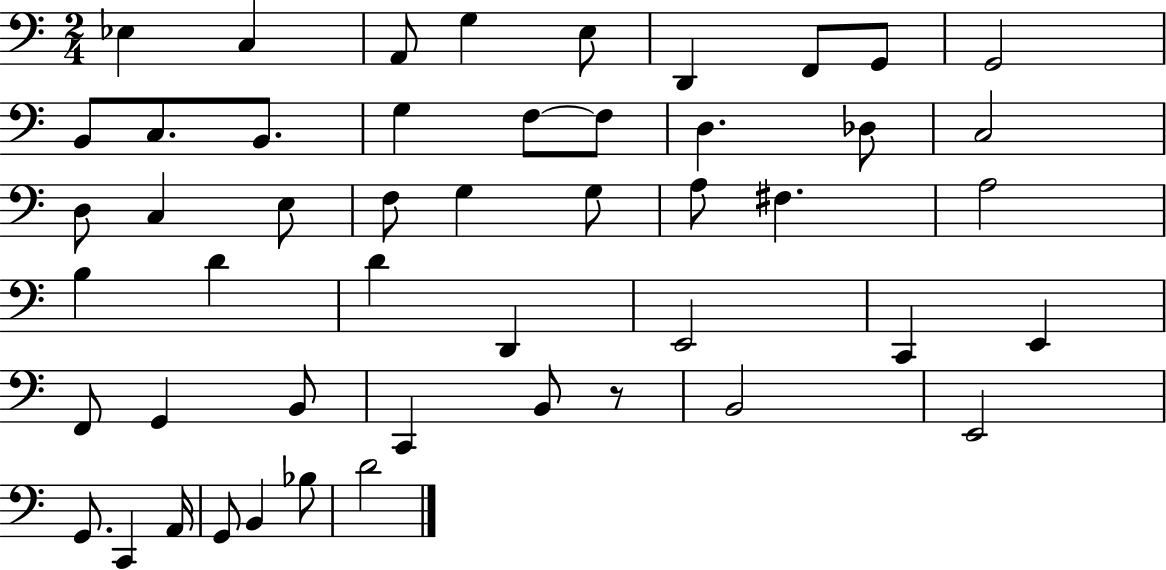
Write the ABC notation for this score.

X:1
T:
M:2/4
L:1/8
K:C clef=bass
_E,2 C,2 | A,, G,2 E, | D,,2 F,, G,, | G,,4 |
B,, C,3/2 B,,3/2 | G,2 F,- F, | D,3 _D, | C,4 |
D, C,2 E, | F, G,2 G, | A, ^F,3 | A,4 |
B,2 D2 | D2 D,,2 | E,,4 | C,,2 E,,2 |
F,, G,,2 B,, | C,,2 B,, z | B,,4 | E,,4 |
G,,3/2 C,,2 A,,/2 | G,, B,,2 _B, | D4 |]